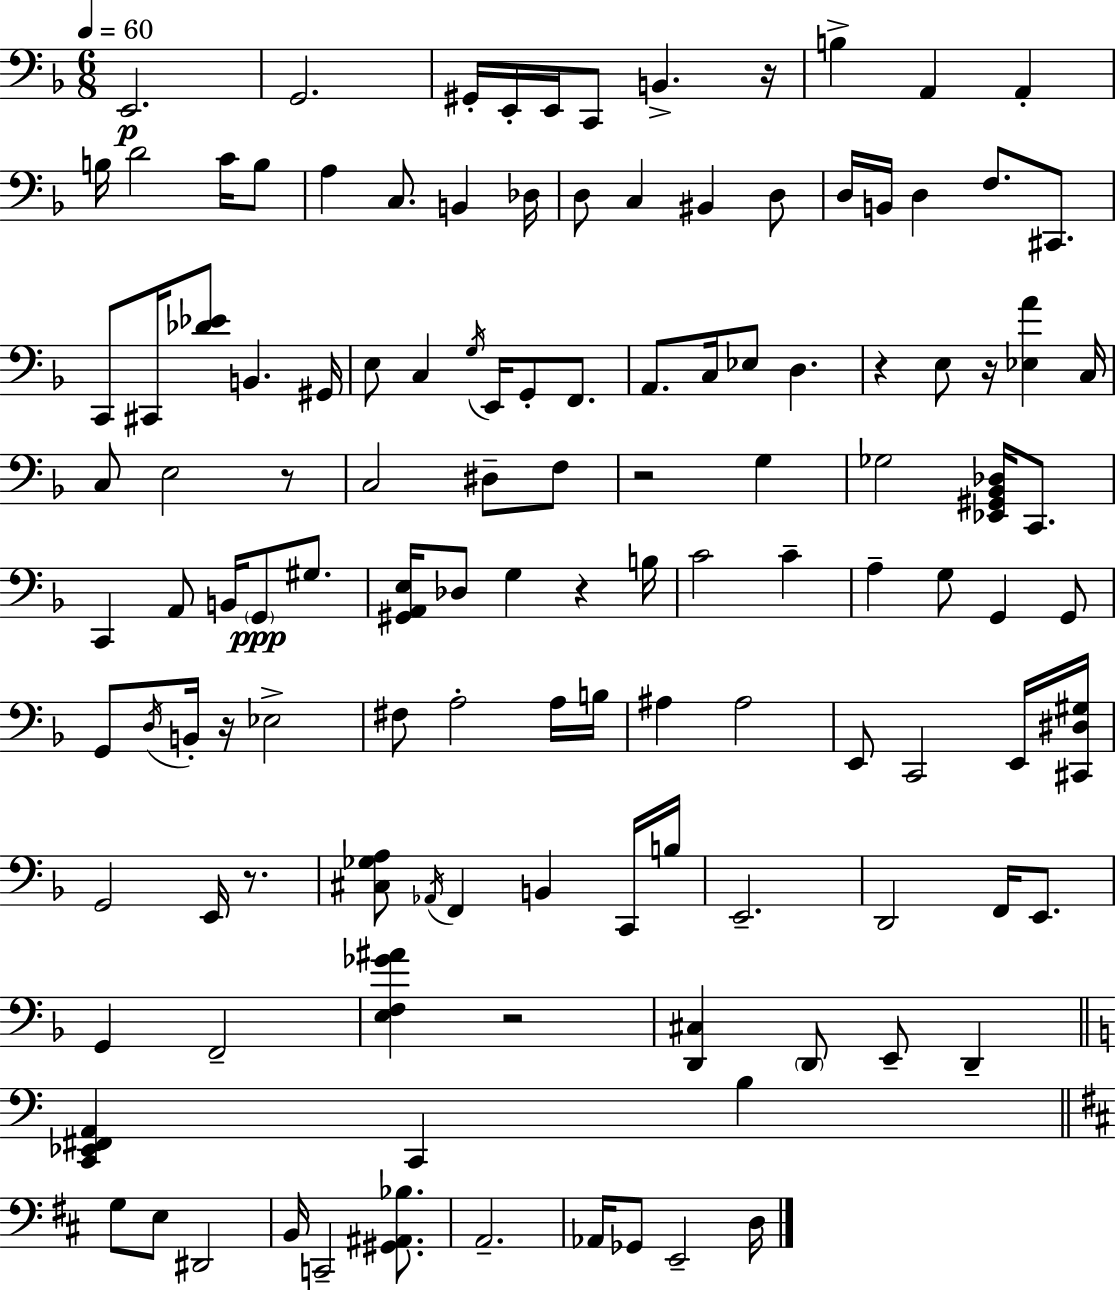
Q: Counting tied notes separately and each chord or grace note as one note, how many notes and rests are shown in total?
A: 125